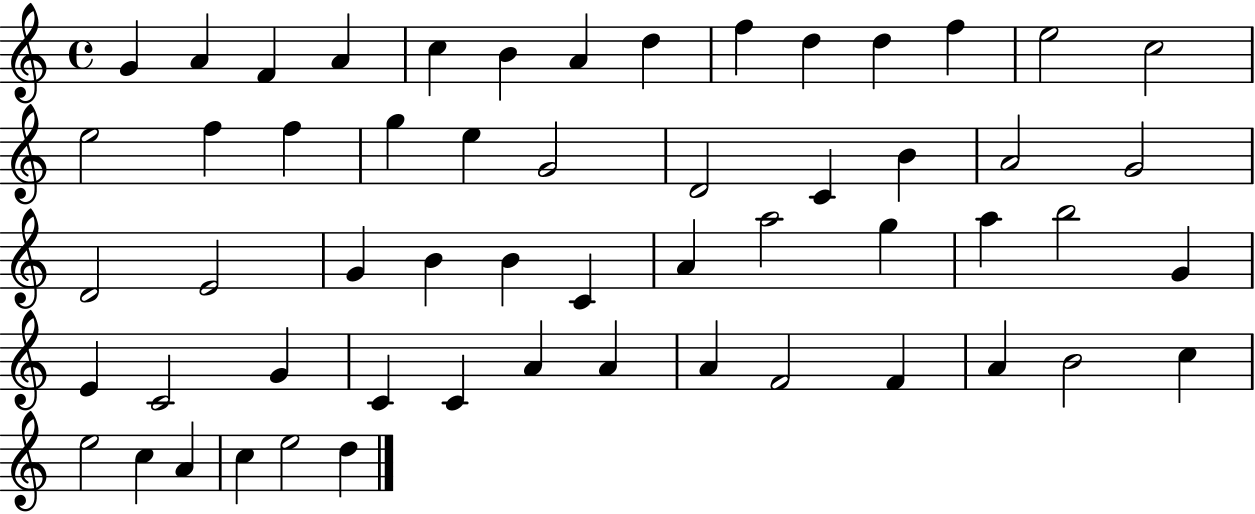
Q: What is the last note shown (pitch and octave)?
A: D5